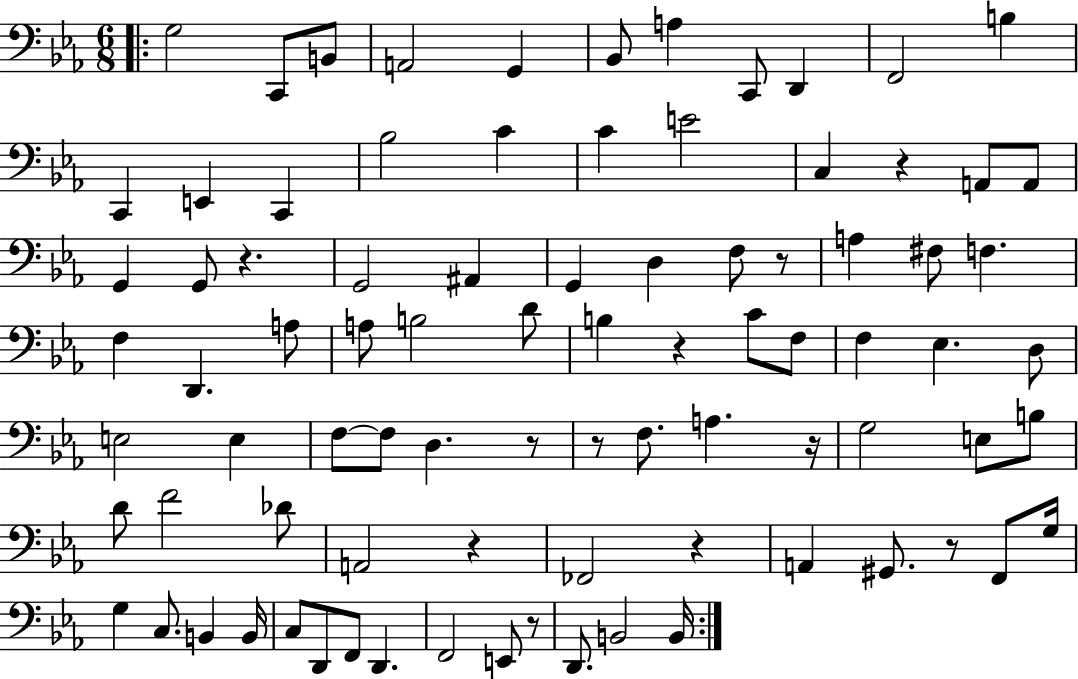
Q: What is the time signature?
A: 6/8